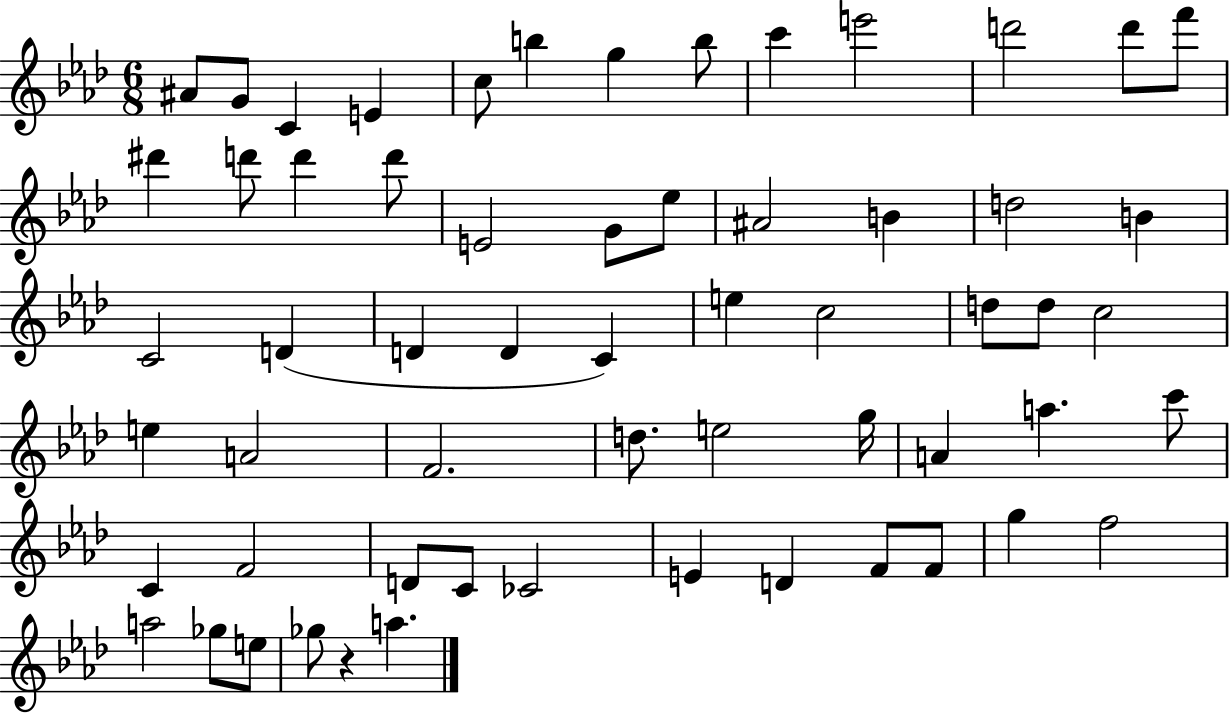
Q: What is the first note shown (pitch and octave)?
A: A#4